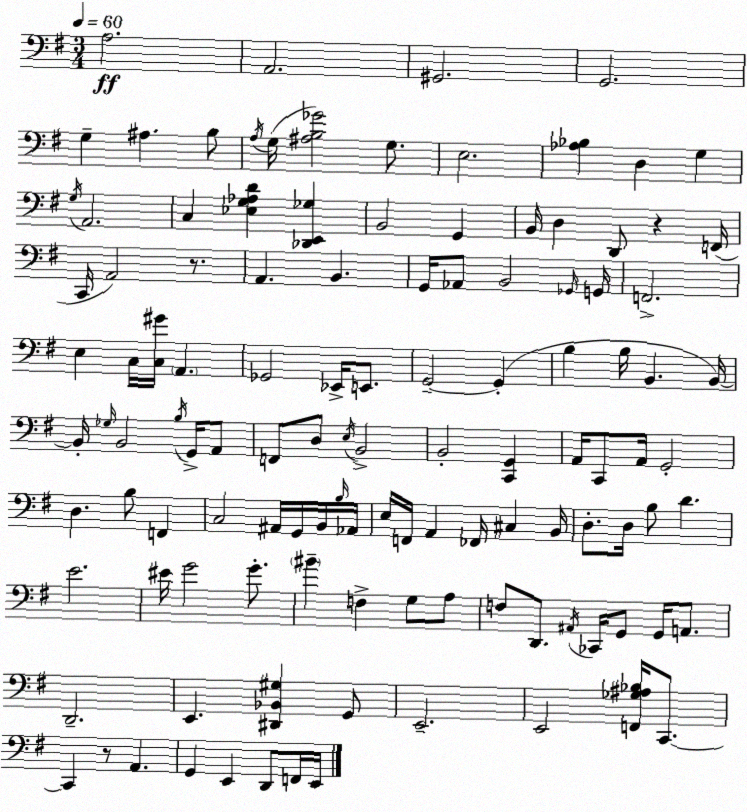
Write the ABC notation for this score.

X:1
T:
M:3/4
L:1/8
Q:1/4=60
K:Em clef=bass
!ff!A,6 | A,,6 | ^G,,6 | G,,6 |
!tenuto!G,2 ^A,3 B, | {/A,/2} (G,/2 [^A,B,_G]4) =G,3/2 | E,6 | [_A,_B,]2 D,2 G,2 |
{/G,/2} A,,6 | C,2 [_E,G,_A,D]2 [_D,,=E,,_G,]2 | B,,4 G,,2 | B,,/2 D,2 D,, z2 (=F,,/2 |
C,,/2 A,,4) z3/2 | A,,3 B,,3 | G,,/2 _A,, B,,4 {_G,,/2} =G,,/2 | !accent!=F,,6 |
E,2 C,/2 [C,^G]/2 A,,3 | _G,,4 !accent!_E,,/2 =E,,3/2 | !tenuto!G,,4- (.G,,2 | B,2 B,/2 B,,3 B,,/2-) |
.B,,/2 {_G,/2} B,,4 {/B,/2} !accent!=G,,/2 A,, | =F,, D, {/E,/2} !accent!B,,4 | .B,,4 [C,,G,,]2 | A,,/2 C,, A,,/2 .G,,4 |
D,3 B, =F,,2 | C,4 ^A,,/2 G,,/2 B,,/2 {B,/2} _A,,/2 | E,/2 =F,,/2 A,,2 _F,,/2 ^C,2 B,,/2 | .D,3/2 D,/2 B, D3 |
E6 | ^E/2 G4 .G3/2 | !tenuto!^B2 !accent!=F,2 G, A, | =F, D,,3/2 {/^A,,/2} _C,,/2 G,, G,,/2 =A,,3/2 |
!tenuto!D,,6 | E,,3 [^D,,_B,,^G,]2 =G,, | !tenuto!E,,6 | E,,4 [=F,,_G,^A,_B,]/2 C,,3/2- |
C,,2 z A,,3 | G,,2 E,,2 D,, =F,,/2 E,,/2 |]